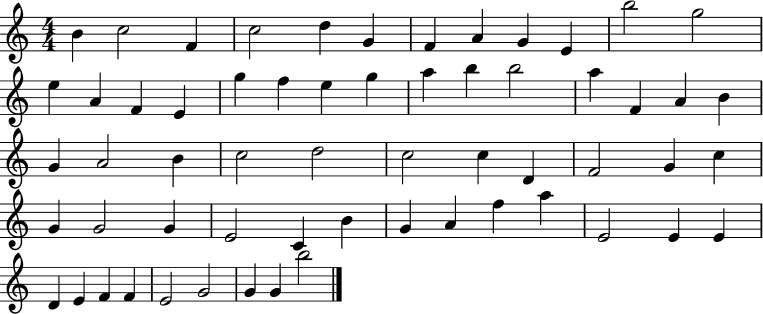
{
  \clef treble
  \numericTimeSignature
  \time 4/4
  \key c \major
  b'4 c''2 f'4 | c''2 d''4 g'4 | f'4 a'4 g'4 e'4 | b''2 g''2 | \break e''4 a'4 f'4 e'4 | g''4 f''4 e''4 g''4 | a''4 b''4 b''2 | a''4 f'4 a'4 b'4 | \break g'4 a'2 b'4 | c''2 d''2 | c''2 c''4 d'4 | f'2 g'4 c''4 | \break g'4 g'2 g'4 | e'2 c'4 b'4 | g'4 a'4 f''4 a''4 | e'2 e'4 e'4 | \break d'4 e'4 f'4 f'4 | e'2 g'2 | g'4 g'4 b''2 | \bar "|."
}